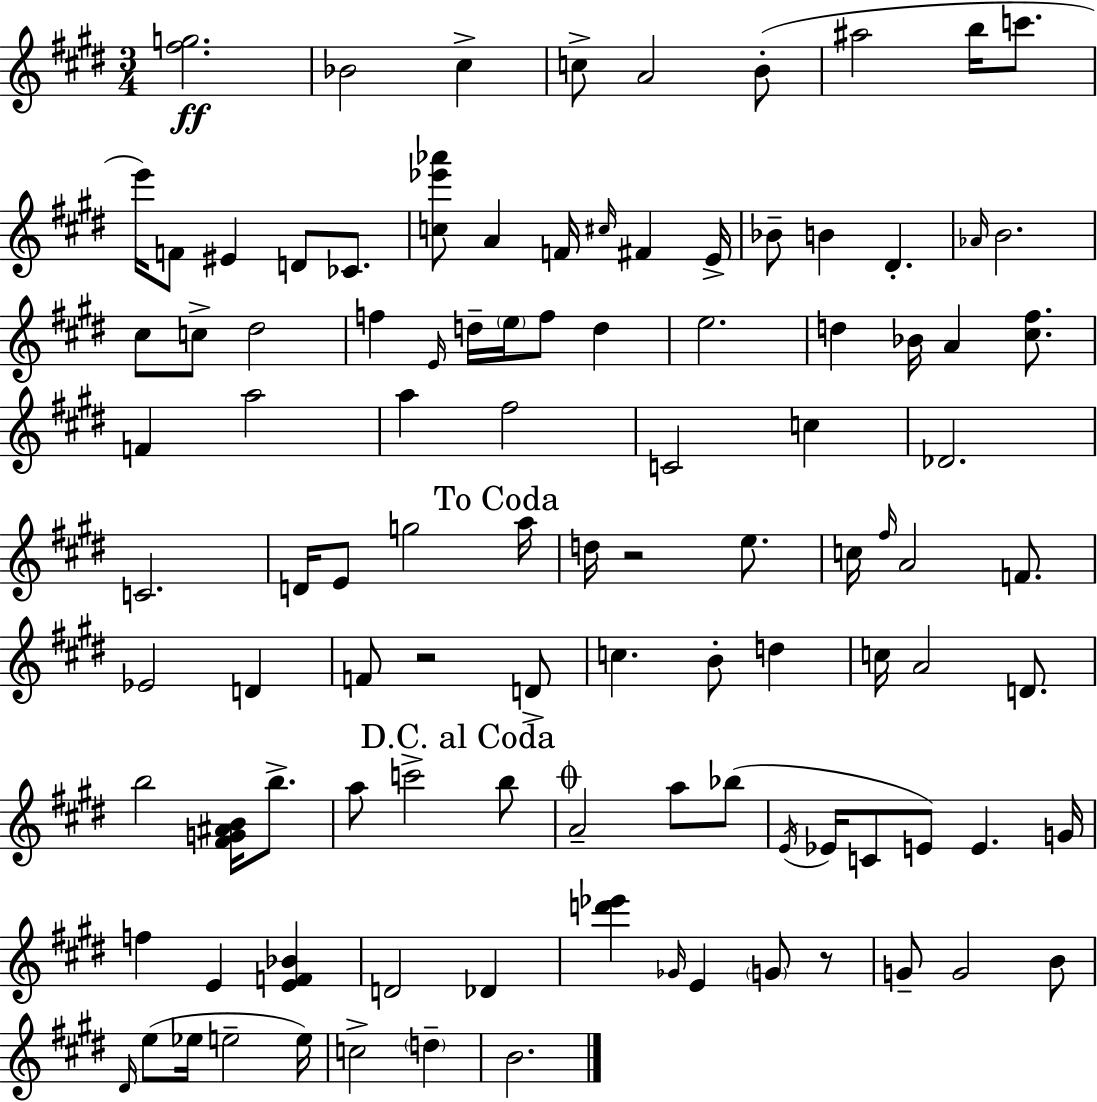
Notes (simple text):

[F#5,G5]/h. Bb4/h C#5/q C5/e A4/h B4/e A#5/h B5/s C6/e. E6/s F4/e E#4/q D4/e Cb4/e. [C5,Eb6,Ab6]/e A4/q F4/s {C#5/s} F#4/q E4/s Bb4/e B4/q D#4/q. {Ab4/s} B4/h. C#5/e C5/e D#5/h F5/q {E4/s} D5/s E5/s F5/e D5/q E5/h. D5/q Bb4/s A4/q [C#5,F#5]/e. F4/q A5/h A5/q F#5/h C4/h C5/q Db4/h. C4/h. D4/s E4/e G5/h A5/s D5/s R/h E5/e. C5/s {F#5/s} A4/h F4/e. Eb4/h D4/q F4/e R/h D4/e C5/q. B4/e D5/q C5/s A4/h D4/e. B5/h [F#4,G4,A#4,B4]/s B5/e. A5/e C6/h B5/e A4/h A5/e Bb5/e {E4/s} Eb4/s C4/e E4/e E4/q. G4/s F5/q E4/q [E4,F4,Bb4]/q D4/h Db4/q [D6,Eb6]/q {Gb4/s} E4/q G4/e R/e G4/e G4/h B4/e {D#4/s} E5/e Eb5/s E5/h E5/s C5/h D5/q B4/h.